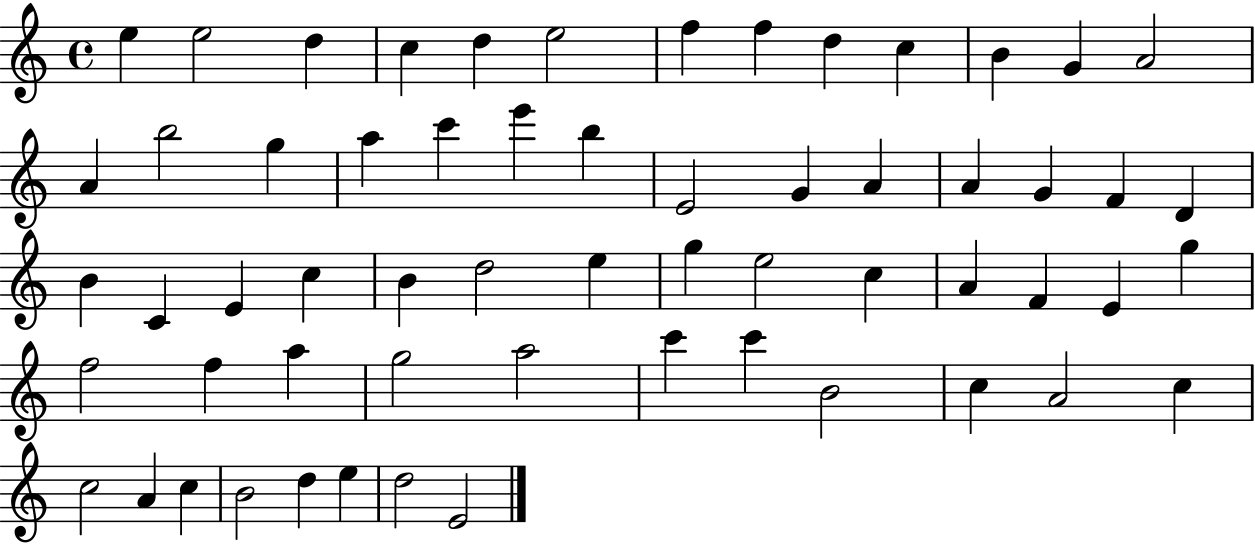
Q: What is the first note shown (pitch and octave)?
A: E5